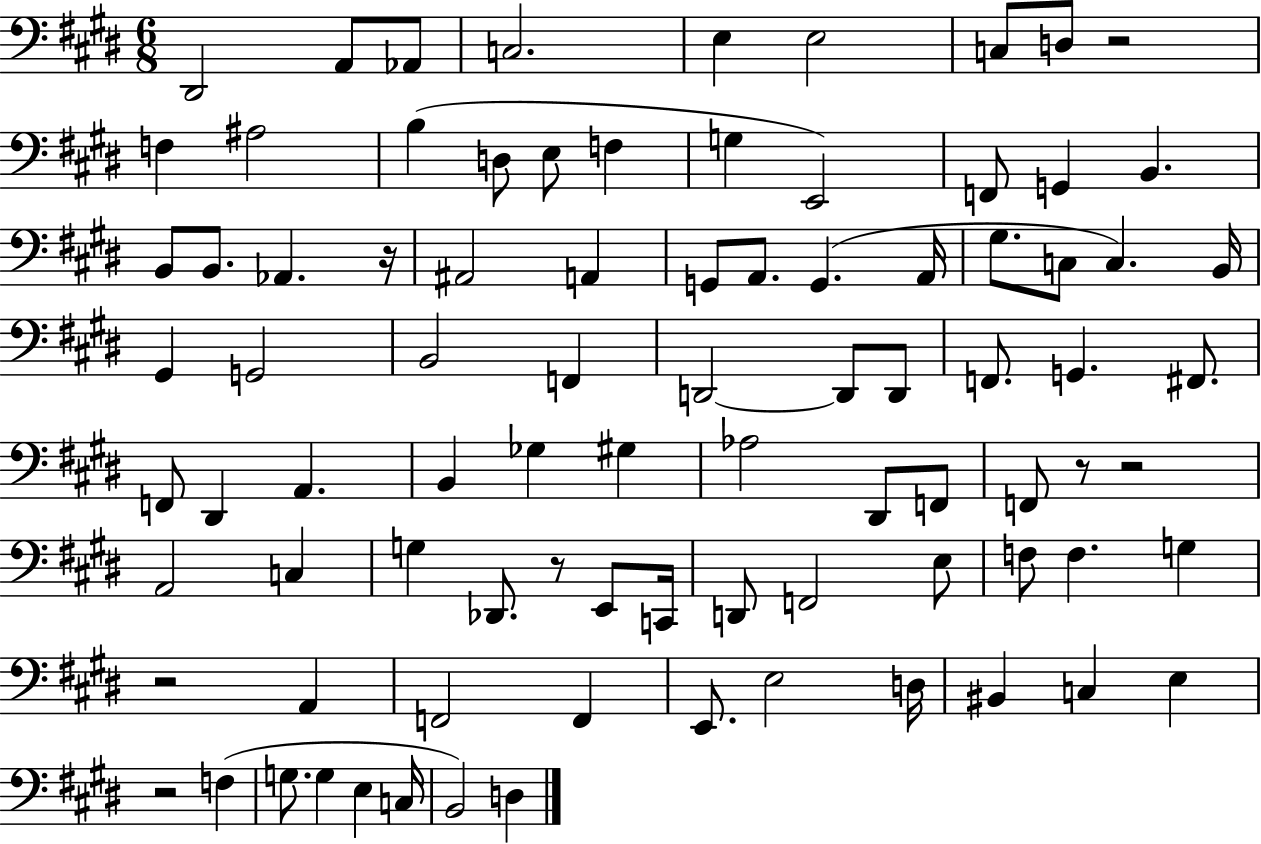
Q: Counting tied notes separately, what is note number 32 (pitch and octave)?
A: B2